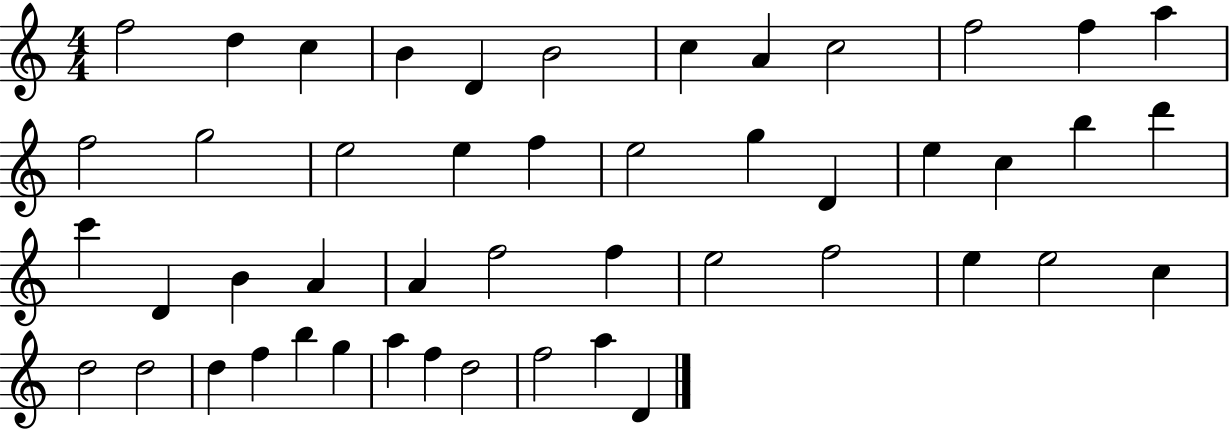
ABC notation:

X:1
T:
M:4/4
L:1/8
K:C
f4 d2 c2 | B2 D2 B4 | c2 A2 c4 | f4 f2 a2 |
f4 g4 | e4 e2 f2 | e4 g2 D2 | e2 c2 b2 d'2 |
c'2 D2 B2 A2 | A2 f4 f2 | e4 f4 | e2 e4 c2 |
d4 d4 | d2 f2 b2 g2 | a2 f2 d4 | f4 a2 D2 |]